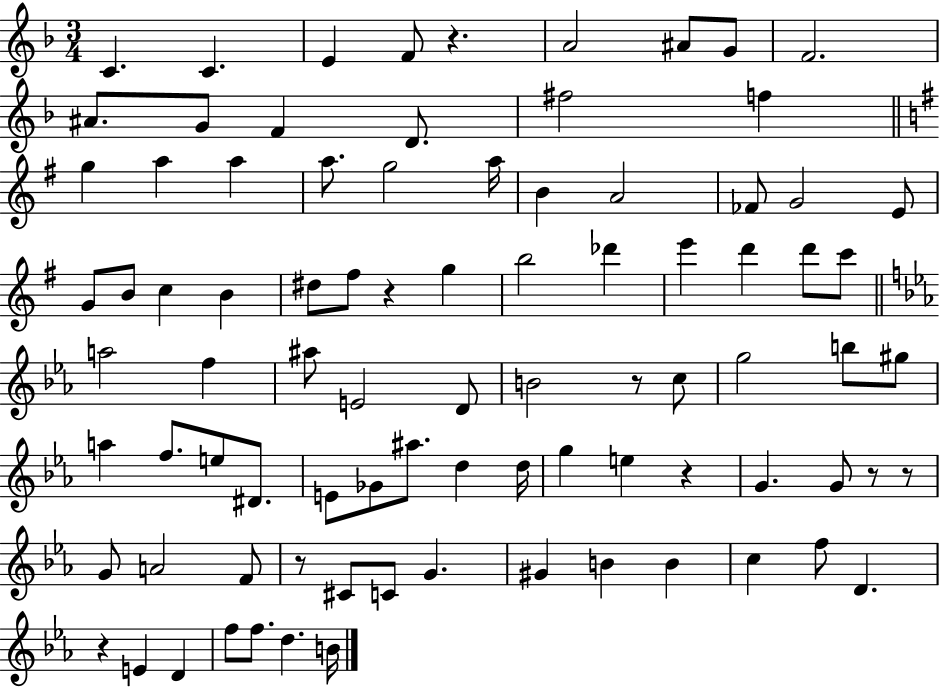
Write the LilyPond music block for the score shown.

{
  \clef treble
  \numericTimeSignature
  \time 3/4
  \key f \major
  c'4. c'4. | e'4 f'8 r4. | a'2 ais'8 g'8 | f'2. | \break ais'8. g'8 f'4 d'8. | fis''2 f''4 | \bar "||" \break \key g \major g''4 a''4 a''4 | a''8. g''2 a''16 | b'4 a'2 | fes'8 g'2 e'8 | \break g'8 b'8 c''4 b'4 | dis''8 fis''8 r4 g''4 | b''2 des'''4 | e'''4 d'''4 d'''8 c'''8 | \break \bar "||" \break \key ees \major a''2 f''4 | ais''8 e'2 d'8 | b'2 r8 c''8 | g''2 b''8 gis''8 | \break a''4 f''8. e''8 dis'8. | e'8 ges'8 ais''8. d''4 d''16 | g''4 e''4 r4 | g'4. g'8 r8 r8 | \break g'8 a'2 f'8 | r8 cis'8 c'8 g'4. | gis'4 b'4 b'4 | c''4 f''8 d'4. | \break r4 e'4 d'4 | f''8 f''8. d''4. b'16 | \bar "|."
}